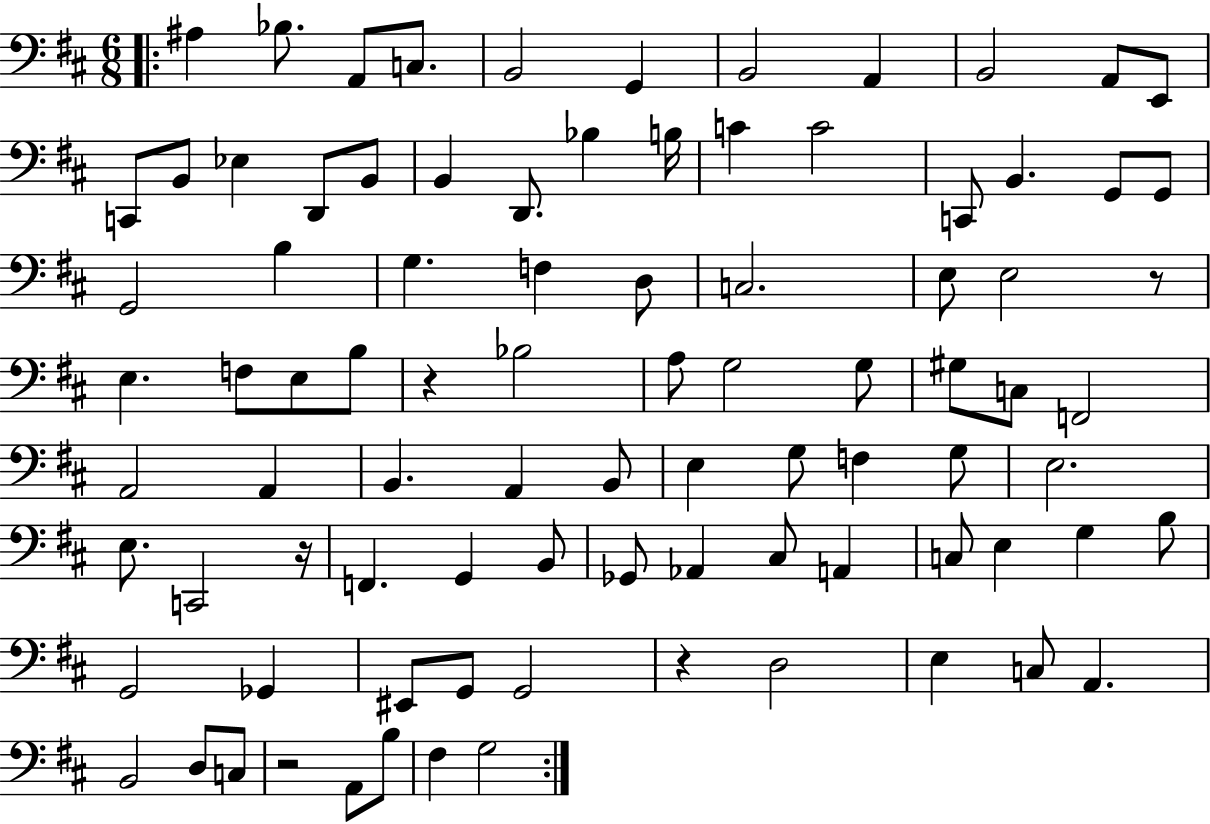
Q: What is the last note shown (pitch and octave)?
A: G3